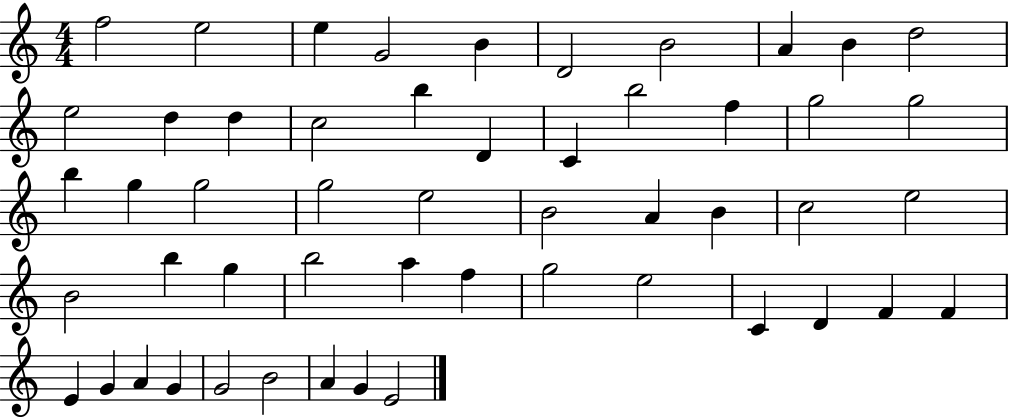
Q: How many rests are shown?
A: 0